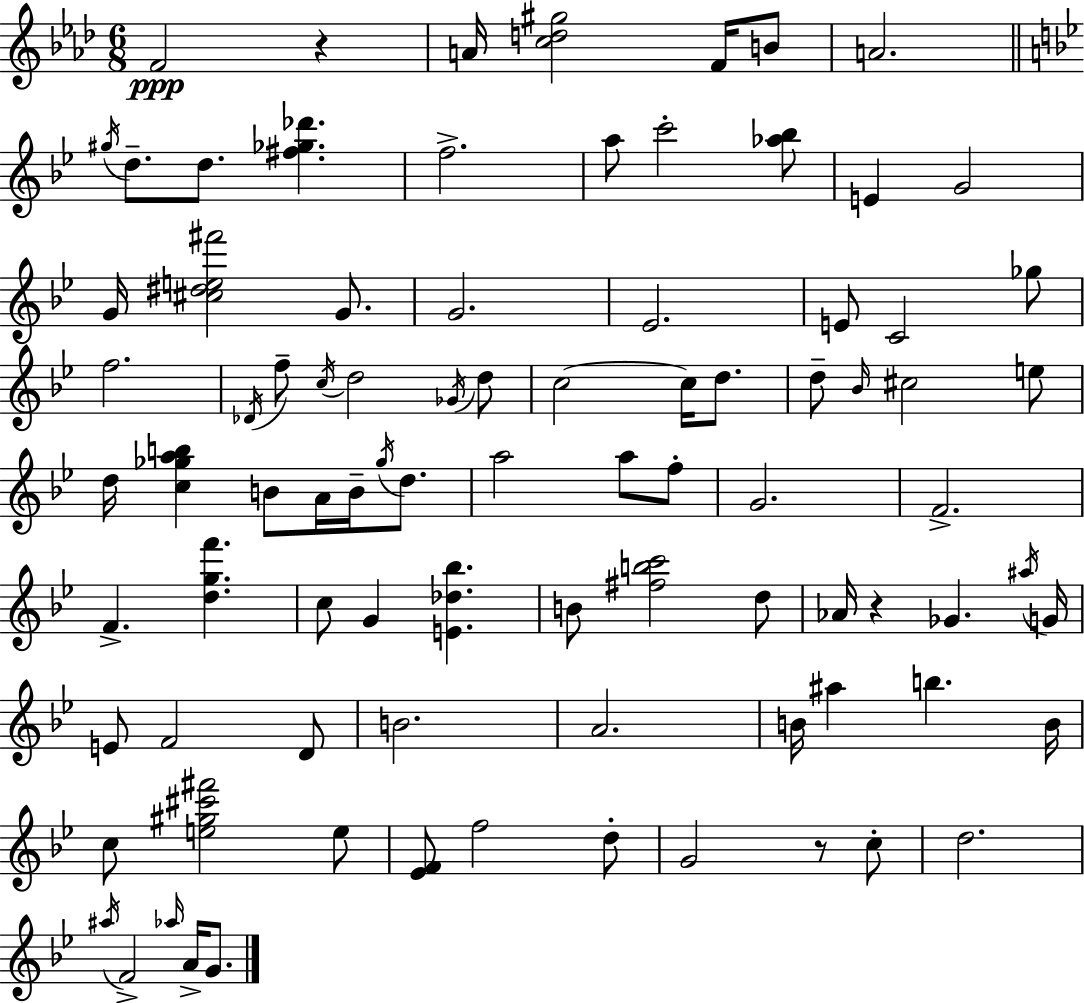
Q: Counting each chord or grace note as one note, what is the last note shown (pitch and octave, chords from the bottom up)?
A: G4